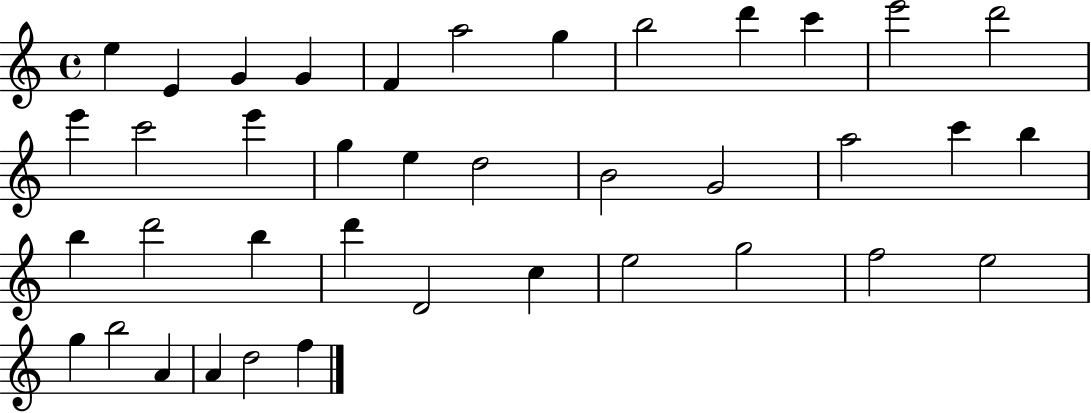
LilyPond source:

{
  \clef treble
  \time 4/4
  \defaultTimeSignature
  \key c \major
  e''4 e'4 g'4 g'4 | f'4 a''2 g''4 | b''2 d'''4 c'''4 | e'''2 d'''2 | \break e'''4 c'''2 e'''4 | g''4 e''4 d''2 | b'2 g'2 | a''2 c'''4 b''4 | \break b''4 d'''2 b''4 | d'''4 d'2 c''4 | e''2 g''2 | f''2 e''2 | \break g''4 b''2 a'4 | a'4 d''2 f''4 | \bar "|."
}